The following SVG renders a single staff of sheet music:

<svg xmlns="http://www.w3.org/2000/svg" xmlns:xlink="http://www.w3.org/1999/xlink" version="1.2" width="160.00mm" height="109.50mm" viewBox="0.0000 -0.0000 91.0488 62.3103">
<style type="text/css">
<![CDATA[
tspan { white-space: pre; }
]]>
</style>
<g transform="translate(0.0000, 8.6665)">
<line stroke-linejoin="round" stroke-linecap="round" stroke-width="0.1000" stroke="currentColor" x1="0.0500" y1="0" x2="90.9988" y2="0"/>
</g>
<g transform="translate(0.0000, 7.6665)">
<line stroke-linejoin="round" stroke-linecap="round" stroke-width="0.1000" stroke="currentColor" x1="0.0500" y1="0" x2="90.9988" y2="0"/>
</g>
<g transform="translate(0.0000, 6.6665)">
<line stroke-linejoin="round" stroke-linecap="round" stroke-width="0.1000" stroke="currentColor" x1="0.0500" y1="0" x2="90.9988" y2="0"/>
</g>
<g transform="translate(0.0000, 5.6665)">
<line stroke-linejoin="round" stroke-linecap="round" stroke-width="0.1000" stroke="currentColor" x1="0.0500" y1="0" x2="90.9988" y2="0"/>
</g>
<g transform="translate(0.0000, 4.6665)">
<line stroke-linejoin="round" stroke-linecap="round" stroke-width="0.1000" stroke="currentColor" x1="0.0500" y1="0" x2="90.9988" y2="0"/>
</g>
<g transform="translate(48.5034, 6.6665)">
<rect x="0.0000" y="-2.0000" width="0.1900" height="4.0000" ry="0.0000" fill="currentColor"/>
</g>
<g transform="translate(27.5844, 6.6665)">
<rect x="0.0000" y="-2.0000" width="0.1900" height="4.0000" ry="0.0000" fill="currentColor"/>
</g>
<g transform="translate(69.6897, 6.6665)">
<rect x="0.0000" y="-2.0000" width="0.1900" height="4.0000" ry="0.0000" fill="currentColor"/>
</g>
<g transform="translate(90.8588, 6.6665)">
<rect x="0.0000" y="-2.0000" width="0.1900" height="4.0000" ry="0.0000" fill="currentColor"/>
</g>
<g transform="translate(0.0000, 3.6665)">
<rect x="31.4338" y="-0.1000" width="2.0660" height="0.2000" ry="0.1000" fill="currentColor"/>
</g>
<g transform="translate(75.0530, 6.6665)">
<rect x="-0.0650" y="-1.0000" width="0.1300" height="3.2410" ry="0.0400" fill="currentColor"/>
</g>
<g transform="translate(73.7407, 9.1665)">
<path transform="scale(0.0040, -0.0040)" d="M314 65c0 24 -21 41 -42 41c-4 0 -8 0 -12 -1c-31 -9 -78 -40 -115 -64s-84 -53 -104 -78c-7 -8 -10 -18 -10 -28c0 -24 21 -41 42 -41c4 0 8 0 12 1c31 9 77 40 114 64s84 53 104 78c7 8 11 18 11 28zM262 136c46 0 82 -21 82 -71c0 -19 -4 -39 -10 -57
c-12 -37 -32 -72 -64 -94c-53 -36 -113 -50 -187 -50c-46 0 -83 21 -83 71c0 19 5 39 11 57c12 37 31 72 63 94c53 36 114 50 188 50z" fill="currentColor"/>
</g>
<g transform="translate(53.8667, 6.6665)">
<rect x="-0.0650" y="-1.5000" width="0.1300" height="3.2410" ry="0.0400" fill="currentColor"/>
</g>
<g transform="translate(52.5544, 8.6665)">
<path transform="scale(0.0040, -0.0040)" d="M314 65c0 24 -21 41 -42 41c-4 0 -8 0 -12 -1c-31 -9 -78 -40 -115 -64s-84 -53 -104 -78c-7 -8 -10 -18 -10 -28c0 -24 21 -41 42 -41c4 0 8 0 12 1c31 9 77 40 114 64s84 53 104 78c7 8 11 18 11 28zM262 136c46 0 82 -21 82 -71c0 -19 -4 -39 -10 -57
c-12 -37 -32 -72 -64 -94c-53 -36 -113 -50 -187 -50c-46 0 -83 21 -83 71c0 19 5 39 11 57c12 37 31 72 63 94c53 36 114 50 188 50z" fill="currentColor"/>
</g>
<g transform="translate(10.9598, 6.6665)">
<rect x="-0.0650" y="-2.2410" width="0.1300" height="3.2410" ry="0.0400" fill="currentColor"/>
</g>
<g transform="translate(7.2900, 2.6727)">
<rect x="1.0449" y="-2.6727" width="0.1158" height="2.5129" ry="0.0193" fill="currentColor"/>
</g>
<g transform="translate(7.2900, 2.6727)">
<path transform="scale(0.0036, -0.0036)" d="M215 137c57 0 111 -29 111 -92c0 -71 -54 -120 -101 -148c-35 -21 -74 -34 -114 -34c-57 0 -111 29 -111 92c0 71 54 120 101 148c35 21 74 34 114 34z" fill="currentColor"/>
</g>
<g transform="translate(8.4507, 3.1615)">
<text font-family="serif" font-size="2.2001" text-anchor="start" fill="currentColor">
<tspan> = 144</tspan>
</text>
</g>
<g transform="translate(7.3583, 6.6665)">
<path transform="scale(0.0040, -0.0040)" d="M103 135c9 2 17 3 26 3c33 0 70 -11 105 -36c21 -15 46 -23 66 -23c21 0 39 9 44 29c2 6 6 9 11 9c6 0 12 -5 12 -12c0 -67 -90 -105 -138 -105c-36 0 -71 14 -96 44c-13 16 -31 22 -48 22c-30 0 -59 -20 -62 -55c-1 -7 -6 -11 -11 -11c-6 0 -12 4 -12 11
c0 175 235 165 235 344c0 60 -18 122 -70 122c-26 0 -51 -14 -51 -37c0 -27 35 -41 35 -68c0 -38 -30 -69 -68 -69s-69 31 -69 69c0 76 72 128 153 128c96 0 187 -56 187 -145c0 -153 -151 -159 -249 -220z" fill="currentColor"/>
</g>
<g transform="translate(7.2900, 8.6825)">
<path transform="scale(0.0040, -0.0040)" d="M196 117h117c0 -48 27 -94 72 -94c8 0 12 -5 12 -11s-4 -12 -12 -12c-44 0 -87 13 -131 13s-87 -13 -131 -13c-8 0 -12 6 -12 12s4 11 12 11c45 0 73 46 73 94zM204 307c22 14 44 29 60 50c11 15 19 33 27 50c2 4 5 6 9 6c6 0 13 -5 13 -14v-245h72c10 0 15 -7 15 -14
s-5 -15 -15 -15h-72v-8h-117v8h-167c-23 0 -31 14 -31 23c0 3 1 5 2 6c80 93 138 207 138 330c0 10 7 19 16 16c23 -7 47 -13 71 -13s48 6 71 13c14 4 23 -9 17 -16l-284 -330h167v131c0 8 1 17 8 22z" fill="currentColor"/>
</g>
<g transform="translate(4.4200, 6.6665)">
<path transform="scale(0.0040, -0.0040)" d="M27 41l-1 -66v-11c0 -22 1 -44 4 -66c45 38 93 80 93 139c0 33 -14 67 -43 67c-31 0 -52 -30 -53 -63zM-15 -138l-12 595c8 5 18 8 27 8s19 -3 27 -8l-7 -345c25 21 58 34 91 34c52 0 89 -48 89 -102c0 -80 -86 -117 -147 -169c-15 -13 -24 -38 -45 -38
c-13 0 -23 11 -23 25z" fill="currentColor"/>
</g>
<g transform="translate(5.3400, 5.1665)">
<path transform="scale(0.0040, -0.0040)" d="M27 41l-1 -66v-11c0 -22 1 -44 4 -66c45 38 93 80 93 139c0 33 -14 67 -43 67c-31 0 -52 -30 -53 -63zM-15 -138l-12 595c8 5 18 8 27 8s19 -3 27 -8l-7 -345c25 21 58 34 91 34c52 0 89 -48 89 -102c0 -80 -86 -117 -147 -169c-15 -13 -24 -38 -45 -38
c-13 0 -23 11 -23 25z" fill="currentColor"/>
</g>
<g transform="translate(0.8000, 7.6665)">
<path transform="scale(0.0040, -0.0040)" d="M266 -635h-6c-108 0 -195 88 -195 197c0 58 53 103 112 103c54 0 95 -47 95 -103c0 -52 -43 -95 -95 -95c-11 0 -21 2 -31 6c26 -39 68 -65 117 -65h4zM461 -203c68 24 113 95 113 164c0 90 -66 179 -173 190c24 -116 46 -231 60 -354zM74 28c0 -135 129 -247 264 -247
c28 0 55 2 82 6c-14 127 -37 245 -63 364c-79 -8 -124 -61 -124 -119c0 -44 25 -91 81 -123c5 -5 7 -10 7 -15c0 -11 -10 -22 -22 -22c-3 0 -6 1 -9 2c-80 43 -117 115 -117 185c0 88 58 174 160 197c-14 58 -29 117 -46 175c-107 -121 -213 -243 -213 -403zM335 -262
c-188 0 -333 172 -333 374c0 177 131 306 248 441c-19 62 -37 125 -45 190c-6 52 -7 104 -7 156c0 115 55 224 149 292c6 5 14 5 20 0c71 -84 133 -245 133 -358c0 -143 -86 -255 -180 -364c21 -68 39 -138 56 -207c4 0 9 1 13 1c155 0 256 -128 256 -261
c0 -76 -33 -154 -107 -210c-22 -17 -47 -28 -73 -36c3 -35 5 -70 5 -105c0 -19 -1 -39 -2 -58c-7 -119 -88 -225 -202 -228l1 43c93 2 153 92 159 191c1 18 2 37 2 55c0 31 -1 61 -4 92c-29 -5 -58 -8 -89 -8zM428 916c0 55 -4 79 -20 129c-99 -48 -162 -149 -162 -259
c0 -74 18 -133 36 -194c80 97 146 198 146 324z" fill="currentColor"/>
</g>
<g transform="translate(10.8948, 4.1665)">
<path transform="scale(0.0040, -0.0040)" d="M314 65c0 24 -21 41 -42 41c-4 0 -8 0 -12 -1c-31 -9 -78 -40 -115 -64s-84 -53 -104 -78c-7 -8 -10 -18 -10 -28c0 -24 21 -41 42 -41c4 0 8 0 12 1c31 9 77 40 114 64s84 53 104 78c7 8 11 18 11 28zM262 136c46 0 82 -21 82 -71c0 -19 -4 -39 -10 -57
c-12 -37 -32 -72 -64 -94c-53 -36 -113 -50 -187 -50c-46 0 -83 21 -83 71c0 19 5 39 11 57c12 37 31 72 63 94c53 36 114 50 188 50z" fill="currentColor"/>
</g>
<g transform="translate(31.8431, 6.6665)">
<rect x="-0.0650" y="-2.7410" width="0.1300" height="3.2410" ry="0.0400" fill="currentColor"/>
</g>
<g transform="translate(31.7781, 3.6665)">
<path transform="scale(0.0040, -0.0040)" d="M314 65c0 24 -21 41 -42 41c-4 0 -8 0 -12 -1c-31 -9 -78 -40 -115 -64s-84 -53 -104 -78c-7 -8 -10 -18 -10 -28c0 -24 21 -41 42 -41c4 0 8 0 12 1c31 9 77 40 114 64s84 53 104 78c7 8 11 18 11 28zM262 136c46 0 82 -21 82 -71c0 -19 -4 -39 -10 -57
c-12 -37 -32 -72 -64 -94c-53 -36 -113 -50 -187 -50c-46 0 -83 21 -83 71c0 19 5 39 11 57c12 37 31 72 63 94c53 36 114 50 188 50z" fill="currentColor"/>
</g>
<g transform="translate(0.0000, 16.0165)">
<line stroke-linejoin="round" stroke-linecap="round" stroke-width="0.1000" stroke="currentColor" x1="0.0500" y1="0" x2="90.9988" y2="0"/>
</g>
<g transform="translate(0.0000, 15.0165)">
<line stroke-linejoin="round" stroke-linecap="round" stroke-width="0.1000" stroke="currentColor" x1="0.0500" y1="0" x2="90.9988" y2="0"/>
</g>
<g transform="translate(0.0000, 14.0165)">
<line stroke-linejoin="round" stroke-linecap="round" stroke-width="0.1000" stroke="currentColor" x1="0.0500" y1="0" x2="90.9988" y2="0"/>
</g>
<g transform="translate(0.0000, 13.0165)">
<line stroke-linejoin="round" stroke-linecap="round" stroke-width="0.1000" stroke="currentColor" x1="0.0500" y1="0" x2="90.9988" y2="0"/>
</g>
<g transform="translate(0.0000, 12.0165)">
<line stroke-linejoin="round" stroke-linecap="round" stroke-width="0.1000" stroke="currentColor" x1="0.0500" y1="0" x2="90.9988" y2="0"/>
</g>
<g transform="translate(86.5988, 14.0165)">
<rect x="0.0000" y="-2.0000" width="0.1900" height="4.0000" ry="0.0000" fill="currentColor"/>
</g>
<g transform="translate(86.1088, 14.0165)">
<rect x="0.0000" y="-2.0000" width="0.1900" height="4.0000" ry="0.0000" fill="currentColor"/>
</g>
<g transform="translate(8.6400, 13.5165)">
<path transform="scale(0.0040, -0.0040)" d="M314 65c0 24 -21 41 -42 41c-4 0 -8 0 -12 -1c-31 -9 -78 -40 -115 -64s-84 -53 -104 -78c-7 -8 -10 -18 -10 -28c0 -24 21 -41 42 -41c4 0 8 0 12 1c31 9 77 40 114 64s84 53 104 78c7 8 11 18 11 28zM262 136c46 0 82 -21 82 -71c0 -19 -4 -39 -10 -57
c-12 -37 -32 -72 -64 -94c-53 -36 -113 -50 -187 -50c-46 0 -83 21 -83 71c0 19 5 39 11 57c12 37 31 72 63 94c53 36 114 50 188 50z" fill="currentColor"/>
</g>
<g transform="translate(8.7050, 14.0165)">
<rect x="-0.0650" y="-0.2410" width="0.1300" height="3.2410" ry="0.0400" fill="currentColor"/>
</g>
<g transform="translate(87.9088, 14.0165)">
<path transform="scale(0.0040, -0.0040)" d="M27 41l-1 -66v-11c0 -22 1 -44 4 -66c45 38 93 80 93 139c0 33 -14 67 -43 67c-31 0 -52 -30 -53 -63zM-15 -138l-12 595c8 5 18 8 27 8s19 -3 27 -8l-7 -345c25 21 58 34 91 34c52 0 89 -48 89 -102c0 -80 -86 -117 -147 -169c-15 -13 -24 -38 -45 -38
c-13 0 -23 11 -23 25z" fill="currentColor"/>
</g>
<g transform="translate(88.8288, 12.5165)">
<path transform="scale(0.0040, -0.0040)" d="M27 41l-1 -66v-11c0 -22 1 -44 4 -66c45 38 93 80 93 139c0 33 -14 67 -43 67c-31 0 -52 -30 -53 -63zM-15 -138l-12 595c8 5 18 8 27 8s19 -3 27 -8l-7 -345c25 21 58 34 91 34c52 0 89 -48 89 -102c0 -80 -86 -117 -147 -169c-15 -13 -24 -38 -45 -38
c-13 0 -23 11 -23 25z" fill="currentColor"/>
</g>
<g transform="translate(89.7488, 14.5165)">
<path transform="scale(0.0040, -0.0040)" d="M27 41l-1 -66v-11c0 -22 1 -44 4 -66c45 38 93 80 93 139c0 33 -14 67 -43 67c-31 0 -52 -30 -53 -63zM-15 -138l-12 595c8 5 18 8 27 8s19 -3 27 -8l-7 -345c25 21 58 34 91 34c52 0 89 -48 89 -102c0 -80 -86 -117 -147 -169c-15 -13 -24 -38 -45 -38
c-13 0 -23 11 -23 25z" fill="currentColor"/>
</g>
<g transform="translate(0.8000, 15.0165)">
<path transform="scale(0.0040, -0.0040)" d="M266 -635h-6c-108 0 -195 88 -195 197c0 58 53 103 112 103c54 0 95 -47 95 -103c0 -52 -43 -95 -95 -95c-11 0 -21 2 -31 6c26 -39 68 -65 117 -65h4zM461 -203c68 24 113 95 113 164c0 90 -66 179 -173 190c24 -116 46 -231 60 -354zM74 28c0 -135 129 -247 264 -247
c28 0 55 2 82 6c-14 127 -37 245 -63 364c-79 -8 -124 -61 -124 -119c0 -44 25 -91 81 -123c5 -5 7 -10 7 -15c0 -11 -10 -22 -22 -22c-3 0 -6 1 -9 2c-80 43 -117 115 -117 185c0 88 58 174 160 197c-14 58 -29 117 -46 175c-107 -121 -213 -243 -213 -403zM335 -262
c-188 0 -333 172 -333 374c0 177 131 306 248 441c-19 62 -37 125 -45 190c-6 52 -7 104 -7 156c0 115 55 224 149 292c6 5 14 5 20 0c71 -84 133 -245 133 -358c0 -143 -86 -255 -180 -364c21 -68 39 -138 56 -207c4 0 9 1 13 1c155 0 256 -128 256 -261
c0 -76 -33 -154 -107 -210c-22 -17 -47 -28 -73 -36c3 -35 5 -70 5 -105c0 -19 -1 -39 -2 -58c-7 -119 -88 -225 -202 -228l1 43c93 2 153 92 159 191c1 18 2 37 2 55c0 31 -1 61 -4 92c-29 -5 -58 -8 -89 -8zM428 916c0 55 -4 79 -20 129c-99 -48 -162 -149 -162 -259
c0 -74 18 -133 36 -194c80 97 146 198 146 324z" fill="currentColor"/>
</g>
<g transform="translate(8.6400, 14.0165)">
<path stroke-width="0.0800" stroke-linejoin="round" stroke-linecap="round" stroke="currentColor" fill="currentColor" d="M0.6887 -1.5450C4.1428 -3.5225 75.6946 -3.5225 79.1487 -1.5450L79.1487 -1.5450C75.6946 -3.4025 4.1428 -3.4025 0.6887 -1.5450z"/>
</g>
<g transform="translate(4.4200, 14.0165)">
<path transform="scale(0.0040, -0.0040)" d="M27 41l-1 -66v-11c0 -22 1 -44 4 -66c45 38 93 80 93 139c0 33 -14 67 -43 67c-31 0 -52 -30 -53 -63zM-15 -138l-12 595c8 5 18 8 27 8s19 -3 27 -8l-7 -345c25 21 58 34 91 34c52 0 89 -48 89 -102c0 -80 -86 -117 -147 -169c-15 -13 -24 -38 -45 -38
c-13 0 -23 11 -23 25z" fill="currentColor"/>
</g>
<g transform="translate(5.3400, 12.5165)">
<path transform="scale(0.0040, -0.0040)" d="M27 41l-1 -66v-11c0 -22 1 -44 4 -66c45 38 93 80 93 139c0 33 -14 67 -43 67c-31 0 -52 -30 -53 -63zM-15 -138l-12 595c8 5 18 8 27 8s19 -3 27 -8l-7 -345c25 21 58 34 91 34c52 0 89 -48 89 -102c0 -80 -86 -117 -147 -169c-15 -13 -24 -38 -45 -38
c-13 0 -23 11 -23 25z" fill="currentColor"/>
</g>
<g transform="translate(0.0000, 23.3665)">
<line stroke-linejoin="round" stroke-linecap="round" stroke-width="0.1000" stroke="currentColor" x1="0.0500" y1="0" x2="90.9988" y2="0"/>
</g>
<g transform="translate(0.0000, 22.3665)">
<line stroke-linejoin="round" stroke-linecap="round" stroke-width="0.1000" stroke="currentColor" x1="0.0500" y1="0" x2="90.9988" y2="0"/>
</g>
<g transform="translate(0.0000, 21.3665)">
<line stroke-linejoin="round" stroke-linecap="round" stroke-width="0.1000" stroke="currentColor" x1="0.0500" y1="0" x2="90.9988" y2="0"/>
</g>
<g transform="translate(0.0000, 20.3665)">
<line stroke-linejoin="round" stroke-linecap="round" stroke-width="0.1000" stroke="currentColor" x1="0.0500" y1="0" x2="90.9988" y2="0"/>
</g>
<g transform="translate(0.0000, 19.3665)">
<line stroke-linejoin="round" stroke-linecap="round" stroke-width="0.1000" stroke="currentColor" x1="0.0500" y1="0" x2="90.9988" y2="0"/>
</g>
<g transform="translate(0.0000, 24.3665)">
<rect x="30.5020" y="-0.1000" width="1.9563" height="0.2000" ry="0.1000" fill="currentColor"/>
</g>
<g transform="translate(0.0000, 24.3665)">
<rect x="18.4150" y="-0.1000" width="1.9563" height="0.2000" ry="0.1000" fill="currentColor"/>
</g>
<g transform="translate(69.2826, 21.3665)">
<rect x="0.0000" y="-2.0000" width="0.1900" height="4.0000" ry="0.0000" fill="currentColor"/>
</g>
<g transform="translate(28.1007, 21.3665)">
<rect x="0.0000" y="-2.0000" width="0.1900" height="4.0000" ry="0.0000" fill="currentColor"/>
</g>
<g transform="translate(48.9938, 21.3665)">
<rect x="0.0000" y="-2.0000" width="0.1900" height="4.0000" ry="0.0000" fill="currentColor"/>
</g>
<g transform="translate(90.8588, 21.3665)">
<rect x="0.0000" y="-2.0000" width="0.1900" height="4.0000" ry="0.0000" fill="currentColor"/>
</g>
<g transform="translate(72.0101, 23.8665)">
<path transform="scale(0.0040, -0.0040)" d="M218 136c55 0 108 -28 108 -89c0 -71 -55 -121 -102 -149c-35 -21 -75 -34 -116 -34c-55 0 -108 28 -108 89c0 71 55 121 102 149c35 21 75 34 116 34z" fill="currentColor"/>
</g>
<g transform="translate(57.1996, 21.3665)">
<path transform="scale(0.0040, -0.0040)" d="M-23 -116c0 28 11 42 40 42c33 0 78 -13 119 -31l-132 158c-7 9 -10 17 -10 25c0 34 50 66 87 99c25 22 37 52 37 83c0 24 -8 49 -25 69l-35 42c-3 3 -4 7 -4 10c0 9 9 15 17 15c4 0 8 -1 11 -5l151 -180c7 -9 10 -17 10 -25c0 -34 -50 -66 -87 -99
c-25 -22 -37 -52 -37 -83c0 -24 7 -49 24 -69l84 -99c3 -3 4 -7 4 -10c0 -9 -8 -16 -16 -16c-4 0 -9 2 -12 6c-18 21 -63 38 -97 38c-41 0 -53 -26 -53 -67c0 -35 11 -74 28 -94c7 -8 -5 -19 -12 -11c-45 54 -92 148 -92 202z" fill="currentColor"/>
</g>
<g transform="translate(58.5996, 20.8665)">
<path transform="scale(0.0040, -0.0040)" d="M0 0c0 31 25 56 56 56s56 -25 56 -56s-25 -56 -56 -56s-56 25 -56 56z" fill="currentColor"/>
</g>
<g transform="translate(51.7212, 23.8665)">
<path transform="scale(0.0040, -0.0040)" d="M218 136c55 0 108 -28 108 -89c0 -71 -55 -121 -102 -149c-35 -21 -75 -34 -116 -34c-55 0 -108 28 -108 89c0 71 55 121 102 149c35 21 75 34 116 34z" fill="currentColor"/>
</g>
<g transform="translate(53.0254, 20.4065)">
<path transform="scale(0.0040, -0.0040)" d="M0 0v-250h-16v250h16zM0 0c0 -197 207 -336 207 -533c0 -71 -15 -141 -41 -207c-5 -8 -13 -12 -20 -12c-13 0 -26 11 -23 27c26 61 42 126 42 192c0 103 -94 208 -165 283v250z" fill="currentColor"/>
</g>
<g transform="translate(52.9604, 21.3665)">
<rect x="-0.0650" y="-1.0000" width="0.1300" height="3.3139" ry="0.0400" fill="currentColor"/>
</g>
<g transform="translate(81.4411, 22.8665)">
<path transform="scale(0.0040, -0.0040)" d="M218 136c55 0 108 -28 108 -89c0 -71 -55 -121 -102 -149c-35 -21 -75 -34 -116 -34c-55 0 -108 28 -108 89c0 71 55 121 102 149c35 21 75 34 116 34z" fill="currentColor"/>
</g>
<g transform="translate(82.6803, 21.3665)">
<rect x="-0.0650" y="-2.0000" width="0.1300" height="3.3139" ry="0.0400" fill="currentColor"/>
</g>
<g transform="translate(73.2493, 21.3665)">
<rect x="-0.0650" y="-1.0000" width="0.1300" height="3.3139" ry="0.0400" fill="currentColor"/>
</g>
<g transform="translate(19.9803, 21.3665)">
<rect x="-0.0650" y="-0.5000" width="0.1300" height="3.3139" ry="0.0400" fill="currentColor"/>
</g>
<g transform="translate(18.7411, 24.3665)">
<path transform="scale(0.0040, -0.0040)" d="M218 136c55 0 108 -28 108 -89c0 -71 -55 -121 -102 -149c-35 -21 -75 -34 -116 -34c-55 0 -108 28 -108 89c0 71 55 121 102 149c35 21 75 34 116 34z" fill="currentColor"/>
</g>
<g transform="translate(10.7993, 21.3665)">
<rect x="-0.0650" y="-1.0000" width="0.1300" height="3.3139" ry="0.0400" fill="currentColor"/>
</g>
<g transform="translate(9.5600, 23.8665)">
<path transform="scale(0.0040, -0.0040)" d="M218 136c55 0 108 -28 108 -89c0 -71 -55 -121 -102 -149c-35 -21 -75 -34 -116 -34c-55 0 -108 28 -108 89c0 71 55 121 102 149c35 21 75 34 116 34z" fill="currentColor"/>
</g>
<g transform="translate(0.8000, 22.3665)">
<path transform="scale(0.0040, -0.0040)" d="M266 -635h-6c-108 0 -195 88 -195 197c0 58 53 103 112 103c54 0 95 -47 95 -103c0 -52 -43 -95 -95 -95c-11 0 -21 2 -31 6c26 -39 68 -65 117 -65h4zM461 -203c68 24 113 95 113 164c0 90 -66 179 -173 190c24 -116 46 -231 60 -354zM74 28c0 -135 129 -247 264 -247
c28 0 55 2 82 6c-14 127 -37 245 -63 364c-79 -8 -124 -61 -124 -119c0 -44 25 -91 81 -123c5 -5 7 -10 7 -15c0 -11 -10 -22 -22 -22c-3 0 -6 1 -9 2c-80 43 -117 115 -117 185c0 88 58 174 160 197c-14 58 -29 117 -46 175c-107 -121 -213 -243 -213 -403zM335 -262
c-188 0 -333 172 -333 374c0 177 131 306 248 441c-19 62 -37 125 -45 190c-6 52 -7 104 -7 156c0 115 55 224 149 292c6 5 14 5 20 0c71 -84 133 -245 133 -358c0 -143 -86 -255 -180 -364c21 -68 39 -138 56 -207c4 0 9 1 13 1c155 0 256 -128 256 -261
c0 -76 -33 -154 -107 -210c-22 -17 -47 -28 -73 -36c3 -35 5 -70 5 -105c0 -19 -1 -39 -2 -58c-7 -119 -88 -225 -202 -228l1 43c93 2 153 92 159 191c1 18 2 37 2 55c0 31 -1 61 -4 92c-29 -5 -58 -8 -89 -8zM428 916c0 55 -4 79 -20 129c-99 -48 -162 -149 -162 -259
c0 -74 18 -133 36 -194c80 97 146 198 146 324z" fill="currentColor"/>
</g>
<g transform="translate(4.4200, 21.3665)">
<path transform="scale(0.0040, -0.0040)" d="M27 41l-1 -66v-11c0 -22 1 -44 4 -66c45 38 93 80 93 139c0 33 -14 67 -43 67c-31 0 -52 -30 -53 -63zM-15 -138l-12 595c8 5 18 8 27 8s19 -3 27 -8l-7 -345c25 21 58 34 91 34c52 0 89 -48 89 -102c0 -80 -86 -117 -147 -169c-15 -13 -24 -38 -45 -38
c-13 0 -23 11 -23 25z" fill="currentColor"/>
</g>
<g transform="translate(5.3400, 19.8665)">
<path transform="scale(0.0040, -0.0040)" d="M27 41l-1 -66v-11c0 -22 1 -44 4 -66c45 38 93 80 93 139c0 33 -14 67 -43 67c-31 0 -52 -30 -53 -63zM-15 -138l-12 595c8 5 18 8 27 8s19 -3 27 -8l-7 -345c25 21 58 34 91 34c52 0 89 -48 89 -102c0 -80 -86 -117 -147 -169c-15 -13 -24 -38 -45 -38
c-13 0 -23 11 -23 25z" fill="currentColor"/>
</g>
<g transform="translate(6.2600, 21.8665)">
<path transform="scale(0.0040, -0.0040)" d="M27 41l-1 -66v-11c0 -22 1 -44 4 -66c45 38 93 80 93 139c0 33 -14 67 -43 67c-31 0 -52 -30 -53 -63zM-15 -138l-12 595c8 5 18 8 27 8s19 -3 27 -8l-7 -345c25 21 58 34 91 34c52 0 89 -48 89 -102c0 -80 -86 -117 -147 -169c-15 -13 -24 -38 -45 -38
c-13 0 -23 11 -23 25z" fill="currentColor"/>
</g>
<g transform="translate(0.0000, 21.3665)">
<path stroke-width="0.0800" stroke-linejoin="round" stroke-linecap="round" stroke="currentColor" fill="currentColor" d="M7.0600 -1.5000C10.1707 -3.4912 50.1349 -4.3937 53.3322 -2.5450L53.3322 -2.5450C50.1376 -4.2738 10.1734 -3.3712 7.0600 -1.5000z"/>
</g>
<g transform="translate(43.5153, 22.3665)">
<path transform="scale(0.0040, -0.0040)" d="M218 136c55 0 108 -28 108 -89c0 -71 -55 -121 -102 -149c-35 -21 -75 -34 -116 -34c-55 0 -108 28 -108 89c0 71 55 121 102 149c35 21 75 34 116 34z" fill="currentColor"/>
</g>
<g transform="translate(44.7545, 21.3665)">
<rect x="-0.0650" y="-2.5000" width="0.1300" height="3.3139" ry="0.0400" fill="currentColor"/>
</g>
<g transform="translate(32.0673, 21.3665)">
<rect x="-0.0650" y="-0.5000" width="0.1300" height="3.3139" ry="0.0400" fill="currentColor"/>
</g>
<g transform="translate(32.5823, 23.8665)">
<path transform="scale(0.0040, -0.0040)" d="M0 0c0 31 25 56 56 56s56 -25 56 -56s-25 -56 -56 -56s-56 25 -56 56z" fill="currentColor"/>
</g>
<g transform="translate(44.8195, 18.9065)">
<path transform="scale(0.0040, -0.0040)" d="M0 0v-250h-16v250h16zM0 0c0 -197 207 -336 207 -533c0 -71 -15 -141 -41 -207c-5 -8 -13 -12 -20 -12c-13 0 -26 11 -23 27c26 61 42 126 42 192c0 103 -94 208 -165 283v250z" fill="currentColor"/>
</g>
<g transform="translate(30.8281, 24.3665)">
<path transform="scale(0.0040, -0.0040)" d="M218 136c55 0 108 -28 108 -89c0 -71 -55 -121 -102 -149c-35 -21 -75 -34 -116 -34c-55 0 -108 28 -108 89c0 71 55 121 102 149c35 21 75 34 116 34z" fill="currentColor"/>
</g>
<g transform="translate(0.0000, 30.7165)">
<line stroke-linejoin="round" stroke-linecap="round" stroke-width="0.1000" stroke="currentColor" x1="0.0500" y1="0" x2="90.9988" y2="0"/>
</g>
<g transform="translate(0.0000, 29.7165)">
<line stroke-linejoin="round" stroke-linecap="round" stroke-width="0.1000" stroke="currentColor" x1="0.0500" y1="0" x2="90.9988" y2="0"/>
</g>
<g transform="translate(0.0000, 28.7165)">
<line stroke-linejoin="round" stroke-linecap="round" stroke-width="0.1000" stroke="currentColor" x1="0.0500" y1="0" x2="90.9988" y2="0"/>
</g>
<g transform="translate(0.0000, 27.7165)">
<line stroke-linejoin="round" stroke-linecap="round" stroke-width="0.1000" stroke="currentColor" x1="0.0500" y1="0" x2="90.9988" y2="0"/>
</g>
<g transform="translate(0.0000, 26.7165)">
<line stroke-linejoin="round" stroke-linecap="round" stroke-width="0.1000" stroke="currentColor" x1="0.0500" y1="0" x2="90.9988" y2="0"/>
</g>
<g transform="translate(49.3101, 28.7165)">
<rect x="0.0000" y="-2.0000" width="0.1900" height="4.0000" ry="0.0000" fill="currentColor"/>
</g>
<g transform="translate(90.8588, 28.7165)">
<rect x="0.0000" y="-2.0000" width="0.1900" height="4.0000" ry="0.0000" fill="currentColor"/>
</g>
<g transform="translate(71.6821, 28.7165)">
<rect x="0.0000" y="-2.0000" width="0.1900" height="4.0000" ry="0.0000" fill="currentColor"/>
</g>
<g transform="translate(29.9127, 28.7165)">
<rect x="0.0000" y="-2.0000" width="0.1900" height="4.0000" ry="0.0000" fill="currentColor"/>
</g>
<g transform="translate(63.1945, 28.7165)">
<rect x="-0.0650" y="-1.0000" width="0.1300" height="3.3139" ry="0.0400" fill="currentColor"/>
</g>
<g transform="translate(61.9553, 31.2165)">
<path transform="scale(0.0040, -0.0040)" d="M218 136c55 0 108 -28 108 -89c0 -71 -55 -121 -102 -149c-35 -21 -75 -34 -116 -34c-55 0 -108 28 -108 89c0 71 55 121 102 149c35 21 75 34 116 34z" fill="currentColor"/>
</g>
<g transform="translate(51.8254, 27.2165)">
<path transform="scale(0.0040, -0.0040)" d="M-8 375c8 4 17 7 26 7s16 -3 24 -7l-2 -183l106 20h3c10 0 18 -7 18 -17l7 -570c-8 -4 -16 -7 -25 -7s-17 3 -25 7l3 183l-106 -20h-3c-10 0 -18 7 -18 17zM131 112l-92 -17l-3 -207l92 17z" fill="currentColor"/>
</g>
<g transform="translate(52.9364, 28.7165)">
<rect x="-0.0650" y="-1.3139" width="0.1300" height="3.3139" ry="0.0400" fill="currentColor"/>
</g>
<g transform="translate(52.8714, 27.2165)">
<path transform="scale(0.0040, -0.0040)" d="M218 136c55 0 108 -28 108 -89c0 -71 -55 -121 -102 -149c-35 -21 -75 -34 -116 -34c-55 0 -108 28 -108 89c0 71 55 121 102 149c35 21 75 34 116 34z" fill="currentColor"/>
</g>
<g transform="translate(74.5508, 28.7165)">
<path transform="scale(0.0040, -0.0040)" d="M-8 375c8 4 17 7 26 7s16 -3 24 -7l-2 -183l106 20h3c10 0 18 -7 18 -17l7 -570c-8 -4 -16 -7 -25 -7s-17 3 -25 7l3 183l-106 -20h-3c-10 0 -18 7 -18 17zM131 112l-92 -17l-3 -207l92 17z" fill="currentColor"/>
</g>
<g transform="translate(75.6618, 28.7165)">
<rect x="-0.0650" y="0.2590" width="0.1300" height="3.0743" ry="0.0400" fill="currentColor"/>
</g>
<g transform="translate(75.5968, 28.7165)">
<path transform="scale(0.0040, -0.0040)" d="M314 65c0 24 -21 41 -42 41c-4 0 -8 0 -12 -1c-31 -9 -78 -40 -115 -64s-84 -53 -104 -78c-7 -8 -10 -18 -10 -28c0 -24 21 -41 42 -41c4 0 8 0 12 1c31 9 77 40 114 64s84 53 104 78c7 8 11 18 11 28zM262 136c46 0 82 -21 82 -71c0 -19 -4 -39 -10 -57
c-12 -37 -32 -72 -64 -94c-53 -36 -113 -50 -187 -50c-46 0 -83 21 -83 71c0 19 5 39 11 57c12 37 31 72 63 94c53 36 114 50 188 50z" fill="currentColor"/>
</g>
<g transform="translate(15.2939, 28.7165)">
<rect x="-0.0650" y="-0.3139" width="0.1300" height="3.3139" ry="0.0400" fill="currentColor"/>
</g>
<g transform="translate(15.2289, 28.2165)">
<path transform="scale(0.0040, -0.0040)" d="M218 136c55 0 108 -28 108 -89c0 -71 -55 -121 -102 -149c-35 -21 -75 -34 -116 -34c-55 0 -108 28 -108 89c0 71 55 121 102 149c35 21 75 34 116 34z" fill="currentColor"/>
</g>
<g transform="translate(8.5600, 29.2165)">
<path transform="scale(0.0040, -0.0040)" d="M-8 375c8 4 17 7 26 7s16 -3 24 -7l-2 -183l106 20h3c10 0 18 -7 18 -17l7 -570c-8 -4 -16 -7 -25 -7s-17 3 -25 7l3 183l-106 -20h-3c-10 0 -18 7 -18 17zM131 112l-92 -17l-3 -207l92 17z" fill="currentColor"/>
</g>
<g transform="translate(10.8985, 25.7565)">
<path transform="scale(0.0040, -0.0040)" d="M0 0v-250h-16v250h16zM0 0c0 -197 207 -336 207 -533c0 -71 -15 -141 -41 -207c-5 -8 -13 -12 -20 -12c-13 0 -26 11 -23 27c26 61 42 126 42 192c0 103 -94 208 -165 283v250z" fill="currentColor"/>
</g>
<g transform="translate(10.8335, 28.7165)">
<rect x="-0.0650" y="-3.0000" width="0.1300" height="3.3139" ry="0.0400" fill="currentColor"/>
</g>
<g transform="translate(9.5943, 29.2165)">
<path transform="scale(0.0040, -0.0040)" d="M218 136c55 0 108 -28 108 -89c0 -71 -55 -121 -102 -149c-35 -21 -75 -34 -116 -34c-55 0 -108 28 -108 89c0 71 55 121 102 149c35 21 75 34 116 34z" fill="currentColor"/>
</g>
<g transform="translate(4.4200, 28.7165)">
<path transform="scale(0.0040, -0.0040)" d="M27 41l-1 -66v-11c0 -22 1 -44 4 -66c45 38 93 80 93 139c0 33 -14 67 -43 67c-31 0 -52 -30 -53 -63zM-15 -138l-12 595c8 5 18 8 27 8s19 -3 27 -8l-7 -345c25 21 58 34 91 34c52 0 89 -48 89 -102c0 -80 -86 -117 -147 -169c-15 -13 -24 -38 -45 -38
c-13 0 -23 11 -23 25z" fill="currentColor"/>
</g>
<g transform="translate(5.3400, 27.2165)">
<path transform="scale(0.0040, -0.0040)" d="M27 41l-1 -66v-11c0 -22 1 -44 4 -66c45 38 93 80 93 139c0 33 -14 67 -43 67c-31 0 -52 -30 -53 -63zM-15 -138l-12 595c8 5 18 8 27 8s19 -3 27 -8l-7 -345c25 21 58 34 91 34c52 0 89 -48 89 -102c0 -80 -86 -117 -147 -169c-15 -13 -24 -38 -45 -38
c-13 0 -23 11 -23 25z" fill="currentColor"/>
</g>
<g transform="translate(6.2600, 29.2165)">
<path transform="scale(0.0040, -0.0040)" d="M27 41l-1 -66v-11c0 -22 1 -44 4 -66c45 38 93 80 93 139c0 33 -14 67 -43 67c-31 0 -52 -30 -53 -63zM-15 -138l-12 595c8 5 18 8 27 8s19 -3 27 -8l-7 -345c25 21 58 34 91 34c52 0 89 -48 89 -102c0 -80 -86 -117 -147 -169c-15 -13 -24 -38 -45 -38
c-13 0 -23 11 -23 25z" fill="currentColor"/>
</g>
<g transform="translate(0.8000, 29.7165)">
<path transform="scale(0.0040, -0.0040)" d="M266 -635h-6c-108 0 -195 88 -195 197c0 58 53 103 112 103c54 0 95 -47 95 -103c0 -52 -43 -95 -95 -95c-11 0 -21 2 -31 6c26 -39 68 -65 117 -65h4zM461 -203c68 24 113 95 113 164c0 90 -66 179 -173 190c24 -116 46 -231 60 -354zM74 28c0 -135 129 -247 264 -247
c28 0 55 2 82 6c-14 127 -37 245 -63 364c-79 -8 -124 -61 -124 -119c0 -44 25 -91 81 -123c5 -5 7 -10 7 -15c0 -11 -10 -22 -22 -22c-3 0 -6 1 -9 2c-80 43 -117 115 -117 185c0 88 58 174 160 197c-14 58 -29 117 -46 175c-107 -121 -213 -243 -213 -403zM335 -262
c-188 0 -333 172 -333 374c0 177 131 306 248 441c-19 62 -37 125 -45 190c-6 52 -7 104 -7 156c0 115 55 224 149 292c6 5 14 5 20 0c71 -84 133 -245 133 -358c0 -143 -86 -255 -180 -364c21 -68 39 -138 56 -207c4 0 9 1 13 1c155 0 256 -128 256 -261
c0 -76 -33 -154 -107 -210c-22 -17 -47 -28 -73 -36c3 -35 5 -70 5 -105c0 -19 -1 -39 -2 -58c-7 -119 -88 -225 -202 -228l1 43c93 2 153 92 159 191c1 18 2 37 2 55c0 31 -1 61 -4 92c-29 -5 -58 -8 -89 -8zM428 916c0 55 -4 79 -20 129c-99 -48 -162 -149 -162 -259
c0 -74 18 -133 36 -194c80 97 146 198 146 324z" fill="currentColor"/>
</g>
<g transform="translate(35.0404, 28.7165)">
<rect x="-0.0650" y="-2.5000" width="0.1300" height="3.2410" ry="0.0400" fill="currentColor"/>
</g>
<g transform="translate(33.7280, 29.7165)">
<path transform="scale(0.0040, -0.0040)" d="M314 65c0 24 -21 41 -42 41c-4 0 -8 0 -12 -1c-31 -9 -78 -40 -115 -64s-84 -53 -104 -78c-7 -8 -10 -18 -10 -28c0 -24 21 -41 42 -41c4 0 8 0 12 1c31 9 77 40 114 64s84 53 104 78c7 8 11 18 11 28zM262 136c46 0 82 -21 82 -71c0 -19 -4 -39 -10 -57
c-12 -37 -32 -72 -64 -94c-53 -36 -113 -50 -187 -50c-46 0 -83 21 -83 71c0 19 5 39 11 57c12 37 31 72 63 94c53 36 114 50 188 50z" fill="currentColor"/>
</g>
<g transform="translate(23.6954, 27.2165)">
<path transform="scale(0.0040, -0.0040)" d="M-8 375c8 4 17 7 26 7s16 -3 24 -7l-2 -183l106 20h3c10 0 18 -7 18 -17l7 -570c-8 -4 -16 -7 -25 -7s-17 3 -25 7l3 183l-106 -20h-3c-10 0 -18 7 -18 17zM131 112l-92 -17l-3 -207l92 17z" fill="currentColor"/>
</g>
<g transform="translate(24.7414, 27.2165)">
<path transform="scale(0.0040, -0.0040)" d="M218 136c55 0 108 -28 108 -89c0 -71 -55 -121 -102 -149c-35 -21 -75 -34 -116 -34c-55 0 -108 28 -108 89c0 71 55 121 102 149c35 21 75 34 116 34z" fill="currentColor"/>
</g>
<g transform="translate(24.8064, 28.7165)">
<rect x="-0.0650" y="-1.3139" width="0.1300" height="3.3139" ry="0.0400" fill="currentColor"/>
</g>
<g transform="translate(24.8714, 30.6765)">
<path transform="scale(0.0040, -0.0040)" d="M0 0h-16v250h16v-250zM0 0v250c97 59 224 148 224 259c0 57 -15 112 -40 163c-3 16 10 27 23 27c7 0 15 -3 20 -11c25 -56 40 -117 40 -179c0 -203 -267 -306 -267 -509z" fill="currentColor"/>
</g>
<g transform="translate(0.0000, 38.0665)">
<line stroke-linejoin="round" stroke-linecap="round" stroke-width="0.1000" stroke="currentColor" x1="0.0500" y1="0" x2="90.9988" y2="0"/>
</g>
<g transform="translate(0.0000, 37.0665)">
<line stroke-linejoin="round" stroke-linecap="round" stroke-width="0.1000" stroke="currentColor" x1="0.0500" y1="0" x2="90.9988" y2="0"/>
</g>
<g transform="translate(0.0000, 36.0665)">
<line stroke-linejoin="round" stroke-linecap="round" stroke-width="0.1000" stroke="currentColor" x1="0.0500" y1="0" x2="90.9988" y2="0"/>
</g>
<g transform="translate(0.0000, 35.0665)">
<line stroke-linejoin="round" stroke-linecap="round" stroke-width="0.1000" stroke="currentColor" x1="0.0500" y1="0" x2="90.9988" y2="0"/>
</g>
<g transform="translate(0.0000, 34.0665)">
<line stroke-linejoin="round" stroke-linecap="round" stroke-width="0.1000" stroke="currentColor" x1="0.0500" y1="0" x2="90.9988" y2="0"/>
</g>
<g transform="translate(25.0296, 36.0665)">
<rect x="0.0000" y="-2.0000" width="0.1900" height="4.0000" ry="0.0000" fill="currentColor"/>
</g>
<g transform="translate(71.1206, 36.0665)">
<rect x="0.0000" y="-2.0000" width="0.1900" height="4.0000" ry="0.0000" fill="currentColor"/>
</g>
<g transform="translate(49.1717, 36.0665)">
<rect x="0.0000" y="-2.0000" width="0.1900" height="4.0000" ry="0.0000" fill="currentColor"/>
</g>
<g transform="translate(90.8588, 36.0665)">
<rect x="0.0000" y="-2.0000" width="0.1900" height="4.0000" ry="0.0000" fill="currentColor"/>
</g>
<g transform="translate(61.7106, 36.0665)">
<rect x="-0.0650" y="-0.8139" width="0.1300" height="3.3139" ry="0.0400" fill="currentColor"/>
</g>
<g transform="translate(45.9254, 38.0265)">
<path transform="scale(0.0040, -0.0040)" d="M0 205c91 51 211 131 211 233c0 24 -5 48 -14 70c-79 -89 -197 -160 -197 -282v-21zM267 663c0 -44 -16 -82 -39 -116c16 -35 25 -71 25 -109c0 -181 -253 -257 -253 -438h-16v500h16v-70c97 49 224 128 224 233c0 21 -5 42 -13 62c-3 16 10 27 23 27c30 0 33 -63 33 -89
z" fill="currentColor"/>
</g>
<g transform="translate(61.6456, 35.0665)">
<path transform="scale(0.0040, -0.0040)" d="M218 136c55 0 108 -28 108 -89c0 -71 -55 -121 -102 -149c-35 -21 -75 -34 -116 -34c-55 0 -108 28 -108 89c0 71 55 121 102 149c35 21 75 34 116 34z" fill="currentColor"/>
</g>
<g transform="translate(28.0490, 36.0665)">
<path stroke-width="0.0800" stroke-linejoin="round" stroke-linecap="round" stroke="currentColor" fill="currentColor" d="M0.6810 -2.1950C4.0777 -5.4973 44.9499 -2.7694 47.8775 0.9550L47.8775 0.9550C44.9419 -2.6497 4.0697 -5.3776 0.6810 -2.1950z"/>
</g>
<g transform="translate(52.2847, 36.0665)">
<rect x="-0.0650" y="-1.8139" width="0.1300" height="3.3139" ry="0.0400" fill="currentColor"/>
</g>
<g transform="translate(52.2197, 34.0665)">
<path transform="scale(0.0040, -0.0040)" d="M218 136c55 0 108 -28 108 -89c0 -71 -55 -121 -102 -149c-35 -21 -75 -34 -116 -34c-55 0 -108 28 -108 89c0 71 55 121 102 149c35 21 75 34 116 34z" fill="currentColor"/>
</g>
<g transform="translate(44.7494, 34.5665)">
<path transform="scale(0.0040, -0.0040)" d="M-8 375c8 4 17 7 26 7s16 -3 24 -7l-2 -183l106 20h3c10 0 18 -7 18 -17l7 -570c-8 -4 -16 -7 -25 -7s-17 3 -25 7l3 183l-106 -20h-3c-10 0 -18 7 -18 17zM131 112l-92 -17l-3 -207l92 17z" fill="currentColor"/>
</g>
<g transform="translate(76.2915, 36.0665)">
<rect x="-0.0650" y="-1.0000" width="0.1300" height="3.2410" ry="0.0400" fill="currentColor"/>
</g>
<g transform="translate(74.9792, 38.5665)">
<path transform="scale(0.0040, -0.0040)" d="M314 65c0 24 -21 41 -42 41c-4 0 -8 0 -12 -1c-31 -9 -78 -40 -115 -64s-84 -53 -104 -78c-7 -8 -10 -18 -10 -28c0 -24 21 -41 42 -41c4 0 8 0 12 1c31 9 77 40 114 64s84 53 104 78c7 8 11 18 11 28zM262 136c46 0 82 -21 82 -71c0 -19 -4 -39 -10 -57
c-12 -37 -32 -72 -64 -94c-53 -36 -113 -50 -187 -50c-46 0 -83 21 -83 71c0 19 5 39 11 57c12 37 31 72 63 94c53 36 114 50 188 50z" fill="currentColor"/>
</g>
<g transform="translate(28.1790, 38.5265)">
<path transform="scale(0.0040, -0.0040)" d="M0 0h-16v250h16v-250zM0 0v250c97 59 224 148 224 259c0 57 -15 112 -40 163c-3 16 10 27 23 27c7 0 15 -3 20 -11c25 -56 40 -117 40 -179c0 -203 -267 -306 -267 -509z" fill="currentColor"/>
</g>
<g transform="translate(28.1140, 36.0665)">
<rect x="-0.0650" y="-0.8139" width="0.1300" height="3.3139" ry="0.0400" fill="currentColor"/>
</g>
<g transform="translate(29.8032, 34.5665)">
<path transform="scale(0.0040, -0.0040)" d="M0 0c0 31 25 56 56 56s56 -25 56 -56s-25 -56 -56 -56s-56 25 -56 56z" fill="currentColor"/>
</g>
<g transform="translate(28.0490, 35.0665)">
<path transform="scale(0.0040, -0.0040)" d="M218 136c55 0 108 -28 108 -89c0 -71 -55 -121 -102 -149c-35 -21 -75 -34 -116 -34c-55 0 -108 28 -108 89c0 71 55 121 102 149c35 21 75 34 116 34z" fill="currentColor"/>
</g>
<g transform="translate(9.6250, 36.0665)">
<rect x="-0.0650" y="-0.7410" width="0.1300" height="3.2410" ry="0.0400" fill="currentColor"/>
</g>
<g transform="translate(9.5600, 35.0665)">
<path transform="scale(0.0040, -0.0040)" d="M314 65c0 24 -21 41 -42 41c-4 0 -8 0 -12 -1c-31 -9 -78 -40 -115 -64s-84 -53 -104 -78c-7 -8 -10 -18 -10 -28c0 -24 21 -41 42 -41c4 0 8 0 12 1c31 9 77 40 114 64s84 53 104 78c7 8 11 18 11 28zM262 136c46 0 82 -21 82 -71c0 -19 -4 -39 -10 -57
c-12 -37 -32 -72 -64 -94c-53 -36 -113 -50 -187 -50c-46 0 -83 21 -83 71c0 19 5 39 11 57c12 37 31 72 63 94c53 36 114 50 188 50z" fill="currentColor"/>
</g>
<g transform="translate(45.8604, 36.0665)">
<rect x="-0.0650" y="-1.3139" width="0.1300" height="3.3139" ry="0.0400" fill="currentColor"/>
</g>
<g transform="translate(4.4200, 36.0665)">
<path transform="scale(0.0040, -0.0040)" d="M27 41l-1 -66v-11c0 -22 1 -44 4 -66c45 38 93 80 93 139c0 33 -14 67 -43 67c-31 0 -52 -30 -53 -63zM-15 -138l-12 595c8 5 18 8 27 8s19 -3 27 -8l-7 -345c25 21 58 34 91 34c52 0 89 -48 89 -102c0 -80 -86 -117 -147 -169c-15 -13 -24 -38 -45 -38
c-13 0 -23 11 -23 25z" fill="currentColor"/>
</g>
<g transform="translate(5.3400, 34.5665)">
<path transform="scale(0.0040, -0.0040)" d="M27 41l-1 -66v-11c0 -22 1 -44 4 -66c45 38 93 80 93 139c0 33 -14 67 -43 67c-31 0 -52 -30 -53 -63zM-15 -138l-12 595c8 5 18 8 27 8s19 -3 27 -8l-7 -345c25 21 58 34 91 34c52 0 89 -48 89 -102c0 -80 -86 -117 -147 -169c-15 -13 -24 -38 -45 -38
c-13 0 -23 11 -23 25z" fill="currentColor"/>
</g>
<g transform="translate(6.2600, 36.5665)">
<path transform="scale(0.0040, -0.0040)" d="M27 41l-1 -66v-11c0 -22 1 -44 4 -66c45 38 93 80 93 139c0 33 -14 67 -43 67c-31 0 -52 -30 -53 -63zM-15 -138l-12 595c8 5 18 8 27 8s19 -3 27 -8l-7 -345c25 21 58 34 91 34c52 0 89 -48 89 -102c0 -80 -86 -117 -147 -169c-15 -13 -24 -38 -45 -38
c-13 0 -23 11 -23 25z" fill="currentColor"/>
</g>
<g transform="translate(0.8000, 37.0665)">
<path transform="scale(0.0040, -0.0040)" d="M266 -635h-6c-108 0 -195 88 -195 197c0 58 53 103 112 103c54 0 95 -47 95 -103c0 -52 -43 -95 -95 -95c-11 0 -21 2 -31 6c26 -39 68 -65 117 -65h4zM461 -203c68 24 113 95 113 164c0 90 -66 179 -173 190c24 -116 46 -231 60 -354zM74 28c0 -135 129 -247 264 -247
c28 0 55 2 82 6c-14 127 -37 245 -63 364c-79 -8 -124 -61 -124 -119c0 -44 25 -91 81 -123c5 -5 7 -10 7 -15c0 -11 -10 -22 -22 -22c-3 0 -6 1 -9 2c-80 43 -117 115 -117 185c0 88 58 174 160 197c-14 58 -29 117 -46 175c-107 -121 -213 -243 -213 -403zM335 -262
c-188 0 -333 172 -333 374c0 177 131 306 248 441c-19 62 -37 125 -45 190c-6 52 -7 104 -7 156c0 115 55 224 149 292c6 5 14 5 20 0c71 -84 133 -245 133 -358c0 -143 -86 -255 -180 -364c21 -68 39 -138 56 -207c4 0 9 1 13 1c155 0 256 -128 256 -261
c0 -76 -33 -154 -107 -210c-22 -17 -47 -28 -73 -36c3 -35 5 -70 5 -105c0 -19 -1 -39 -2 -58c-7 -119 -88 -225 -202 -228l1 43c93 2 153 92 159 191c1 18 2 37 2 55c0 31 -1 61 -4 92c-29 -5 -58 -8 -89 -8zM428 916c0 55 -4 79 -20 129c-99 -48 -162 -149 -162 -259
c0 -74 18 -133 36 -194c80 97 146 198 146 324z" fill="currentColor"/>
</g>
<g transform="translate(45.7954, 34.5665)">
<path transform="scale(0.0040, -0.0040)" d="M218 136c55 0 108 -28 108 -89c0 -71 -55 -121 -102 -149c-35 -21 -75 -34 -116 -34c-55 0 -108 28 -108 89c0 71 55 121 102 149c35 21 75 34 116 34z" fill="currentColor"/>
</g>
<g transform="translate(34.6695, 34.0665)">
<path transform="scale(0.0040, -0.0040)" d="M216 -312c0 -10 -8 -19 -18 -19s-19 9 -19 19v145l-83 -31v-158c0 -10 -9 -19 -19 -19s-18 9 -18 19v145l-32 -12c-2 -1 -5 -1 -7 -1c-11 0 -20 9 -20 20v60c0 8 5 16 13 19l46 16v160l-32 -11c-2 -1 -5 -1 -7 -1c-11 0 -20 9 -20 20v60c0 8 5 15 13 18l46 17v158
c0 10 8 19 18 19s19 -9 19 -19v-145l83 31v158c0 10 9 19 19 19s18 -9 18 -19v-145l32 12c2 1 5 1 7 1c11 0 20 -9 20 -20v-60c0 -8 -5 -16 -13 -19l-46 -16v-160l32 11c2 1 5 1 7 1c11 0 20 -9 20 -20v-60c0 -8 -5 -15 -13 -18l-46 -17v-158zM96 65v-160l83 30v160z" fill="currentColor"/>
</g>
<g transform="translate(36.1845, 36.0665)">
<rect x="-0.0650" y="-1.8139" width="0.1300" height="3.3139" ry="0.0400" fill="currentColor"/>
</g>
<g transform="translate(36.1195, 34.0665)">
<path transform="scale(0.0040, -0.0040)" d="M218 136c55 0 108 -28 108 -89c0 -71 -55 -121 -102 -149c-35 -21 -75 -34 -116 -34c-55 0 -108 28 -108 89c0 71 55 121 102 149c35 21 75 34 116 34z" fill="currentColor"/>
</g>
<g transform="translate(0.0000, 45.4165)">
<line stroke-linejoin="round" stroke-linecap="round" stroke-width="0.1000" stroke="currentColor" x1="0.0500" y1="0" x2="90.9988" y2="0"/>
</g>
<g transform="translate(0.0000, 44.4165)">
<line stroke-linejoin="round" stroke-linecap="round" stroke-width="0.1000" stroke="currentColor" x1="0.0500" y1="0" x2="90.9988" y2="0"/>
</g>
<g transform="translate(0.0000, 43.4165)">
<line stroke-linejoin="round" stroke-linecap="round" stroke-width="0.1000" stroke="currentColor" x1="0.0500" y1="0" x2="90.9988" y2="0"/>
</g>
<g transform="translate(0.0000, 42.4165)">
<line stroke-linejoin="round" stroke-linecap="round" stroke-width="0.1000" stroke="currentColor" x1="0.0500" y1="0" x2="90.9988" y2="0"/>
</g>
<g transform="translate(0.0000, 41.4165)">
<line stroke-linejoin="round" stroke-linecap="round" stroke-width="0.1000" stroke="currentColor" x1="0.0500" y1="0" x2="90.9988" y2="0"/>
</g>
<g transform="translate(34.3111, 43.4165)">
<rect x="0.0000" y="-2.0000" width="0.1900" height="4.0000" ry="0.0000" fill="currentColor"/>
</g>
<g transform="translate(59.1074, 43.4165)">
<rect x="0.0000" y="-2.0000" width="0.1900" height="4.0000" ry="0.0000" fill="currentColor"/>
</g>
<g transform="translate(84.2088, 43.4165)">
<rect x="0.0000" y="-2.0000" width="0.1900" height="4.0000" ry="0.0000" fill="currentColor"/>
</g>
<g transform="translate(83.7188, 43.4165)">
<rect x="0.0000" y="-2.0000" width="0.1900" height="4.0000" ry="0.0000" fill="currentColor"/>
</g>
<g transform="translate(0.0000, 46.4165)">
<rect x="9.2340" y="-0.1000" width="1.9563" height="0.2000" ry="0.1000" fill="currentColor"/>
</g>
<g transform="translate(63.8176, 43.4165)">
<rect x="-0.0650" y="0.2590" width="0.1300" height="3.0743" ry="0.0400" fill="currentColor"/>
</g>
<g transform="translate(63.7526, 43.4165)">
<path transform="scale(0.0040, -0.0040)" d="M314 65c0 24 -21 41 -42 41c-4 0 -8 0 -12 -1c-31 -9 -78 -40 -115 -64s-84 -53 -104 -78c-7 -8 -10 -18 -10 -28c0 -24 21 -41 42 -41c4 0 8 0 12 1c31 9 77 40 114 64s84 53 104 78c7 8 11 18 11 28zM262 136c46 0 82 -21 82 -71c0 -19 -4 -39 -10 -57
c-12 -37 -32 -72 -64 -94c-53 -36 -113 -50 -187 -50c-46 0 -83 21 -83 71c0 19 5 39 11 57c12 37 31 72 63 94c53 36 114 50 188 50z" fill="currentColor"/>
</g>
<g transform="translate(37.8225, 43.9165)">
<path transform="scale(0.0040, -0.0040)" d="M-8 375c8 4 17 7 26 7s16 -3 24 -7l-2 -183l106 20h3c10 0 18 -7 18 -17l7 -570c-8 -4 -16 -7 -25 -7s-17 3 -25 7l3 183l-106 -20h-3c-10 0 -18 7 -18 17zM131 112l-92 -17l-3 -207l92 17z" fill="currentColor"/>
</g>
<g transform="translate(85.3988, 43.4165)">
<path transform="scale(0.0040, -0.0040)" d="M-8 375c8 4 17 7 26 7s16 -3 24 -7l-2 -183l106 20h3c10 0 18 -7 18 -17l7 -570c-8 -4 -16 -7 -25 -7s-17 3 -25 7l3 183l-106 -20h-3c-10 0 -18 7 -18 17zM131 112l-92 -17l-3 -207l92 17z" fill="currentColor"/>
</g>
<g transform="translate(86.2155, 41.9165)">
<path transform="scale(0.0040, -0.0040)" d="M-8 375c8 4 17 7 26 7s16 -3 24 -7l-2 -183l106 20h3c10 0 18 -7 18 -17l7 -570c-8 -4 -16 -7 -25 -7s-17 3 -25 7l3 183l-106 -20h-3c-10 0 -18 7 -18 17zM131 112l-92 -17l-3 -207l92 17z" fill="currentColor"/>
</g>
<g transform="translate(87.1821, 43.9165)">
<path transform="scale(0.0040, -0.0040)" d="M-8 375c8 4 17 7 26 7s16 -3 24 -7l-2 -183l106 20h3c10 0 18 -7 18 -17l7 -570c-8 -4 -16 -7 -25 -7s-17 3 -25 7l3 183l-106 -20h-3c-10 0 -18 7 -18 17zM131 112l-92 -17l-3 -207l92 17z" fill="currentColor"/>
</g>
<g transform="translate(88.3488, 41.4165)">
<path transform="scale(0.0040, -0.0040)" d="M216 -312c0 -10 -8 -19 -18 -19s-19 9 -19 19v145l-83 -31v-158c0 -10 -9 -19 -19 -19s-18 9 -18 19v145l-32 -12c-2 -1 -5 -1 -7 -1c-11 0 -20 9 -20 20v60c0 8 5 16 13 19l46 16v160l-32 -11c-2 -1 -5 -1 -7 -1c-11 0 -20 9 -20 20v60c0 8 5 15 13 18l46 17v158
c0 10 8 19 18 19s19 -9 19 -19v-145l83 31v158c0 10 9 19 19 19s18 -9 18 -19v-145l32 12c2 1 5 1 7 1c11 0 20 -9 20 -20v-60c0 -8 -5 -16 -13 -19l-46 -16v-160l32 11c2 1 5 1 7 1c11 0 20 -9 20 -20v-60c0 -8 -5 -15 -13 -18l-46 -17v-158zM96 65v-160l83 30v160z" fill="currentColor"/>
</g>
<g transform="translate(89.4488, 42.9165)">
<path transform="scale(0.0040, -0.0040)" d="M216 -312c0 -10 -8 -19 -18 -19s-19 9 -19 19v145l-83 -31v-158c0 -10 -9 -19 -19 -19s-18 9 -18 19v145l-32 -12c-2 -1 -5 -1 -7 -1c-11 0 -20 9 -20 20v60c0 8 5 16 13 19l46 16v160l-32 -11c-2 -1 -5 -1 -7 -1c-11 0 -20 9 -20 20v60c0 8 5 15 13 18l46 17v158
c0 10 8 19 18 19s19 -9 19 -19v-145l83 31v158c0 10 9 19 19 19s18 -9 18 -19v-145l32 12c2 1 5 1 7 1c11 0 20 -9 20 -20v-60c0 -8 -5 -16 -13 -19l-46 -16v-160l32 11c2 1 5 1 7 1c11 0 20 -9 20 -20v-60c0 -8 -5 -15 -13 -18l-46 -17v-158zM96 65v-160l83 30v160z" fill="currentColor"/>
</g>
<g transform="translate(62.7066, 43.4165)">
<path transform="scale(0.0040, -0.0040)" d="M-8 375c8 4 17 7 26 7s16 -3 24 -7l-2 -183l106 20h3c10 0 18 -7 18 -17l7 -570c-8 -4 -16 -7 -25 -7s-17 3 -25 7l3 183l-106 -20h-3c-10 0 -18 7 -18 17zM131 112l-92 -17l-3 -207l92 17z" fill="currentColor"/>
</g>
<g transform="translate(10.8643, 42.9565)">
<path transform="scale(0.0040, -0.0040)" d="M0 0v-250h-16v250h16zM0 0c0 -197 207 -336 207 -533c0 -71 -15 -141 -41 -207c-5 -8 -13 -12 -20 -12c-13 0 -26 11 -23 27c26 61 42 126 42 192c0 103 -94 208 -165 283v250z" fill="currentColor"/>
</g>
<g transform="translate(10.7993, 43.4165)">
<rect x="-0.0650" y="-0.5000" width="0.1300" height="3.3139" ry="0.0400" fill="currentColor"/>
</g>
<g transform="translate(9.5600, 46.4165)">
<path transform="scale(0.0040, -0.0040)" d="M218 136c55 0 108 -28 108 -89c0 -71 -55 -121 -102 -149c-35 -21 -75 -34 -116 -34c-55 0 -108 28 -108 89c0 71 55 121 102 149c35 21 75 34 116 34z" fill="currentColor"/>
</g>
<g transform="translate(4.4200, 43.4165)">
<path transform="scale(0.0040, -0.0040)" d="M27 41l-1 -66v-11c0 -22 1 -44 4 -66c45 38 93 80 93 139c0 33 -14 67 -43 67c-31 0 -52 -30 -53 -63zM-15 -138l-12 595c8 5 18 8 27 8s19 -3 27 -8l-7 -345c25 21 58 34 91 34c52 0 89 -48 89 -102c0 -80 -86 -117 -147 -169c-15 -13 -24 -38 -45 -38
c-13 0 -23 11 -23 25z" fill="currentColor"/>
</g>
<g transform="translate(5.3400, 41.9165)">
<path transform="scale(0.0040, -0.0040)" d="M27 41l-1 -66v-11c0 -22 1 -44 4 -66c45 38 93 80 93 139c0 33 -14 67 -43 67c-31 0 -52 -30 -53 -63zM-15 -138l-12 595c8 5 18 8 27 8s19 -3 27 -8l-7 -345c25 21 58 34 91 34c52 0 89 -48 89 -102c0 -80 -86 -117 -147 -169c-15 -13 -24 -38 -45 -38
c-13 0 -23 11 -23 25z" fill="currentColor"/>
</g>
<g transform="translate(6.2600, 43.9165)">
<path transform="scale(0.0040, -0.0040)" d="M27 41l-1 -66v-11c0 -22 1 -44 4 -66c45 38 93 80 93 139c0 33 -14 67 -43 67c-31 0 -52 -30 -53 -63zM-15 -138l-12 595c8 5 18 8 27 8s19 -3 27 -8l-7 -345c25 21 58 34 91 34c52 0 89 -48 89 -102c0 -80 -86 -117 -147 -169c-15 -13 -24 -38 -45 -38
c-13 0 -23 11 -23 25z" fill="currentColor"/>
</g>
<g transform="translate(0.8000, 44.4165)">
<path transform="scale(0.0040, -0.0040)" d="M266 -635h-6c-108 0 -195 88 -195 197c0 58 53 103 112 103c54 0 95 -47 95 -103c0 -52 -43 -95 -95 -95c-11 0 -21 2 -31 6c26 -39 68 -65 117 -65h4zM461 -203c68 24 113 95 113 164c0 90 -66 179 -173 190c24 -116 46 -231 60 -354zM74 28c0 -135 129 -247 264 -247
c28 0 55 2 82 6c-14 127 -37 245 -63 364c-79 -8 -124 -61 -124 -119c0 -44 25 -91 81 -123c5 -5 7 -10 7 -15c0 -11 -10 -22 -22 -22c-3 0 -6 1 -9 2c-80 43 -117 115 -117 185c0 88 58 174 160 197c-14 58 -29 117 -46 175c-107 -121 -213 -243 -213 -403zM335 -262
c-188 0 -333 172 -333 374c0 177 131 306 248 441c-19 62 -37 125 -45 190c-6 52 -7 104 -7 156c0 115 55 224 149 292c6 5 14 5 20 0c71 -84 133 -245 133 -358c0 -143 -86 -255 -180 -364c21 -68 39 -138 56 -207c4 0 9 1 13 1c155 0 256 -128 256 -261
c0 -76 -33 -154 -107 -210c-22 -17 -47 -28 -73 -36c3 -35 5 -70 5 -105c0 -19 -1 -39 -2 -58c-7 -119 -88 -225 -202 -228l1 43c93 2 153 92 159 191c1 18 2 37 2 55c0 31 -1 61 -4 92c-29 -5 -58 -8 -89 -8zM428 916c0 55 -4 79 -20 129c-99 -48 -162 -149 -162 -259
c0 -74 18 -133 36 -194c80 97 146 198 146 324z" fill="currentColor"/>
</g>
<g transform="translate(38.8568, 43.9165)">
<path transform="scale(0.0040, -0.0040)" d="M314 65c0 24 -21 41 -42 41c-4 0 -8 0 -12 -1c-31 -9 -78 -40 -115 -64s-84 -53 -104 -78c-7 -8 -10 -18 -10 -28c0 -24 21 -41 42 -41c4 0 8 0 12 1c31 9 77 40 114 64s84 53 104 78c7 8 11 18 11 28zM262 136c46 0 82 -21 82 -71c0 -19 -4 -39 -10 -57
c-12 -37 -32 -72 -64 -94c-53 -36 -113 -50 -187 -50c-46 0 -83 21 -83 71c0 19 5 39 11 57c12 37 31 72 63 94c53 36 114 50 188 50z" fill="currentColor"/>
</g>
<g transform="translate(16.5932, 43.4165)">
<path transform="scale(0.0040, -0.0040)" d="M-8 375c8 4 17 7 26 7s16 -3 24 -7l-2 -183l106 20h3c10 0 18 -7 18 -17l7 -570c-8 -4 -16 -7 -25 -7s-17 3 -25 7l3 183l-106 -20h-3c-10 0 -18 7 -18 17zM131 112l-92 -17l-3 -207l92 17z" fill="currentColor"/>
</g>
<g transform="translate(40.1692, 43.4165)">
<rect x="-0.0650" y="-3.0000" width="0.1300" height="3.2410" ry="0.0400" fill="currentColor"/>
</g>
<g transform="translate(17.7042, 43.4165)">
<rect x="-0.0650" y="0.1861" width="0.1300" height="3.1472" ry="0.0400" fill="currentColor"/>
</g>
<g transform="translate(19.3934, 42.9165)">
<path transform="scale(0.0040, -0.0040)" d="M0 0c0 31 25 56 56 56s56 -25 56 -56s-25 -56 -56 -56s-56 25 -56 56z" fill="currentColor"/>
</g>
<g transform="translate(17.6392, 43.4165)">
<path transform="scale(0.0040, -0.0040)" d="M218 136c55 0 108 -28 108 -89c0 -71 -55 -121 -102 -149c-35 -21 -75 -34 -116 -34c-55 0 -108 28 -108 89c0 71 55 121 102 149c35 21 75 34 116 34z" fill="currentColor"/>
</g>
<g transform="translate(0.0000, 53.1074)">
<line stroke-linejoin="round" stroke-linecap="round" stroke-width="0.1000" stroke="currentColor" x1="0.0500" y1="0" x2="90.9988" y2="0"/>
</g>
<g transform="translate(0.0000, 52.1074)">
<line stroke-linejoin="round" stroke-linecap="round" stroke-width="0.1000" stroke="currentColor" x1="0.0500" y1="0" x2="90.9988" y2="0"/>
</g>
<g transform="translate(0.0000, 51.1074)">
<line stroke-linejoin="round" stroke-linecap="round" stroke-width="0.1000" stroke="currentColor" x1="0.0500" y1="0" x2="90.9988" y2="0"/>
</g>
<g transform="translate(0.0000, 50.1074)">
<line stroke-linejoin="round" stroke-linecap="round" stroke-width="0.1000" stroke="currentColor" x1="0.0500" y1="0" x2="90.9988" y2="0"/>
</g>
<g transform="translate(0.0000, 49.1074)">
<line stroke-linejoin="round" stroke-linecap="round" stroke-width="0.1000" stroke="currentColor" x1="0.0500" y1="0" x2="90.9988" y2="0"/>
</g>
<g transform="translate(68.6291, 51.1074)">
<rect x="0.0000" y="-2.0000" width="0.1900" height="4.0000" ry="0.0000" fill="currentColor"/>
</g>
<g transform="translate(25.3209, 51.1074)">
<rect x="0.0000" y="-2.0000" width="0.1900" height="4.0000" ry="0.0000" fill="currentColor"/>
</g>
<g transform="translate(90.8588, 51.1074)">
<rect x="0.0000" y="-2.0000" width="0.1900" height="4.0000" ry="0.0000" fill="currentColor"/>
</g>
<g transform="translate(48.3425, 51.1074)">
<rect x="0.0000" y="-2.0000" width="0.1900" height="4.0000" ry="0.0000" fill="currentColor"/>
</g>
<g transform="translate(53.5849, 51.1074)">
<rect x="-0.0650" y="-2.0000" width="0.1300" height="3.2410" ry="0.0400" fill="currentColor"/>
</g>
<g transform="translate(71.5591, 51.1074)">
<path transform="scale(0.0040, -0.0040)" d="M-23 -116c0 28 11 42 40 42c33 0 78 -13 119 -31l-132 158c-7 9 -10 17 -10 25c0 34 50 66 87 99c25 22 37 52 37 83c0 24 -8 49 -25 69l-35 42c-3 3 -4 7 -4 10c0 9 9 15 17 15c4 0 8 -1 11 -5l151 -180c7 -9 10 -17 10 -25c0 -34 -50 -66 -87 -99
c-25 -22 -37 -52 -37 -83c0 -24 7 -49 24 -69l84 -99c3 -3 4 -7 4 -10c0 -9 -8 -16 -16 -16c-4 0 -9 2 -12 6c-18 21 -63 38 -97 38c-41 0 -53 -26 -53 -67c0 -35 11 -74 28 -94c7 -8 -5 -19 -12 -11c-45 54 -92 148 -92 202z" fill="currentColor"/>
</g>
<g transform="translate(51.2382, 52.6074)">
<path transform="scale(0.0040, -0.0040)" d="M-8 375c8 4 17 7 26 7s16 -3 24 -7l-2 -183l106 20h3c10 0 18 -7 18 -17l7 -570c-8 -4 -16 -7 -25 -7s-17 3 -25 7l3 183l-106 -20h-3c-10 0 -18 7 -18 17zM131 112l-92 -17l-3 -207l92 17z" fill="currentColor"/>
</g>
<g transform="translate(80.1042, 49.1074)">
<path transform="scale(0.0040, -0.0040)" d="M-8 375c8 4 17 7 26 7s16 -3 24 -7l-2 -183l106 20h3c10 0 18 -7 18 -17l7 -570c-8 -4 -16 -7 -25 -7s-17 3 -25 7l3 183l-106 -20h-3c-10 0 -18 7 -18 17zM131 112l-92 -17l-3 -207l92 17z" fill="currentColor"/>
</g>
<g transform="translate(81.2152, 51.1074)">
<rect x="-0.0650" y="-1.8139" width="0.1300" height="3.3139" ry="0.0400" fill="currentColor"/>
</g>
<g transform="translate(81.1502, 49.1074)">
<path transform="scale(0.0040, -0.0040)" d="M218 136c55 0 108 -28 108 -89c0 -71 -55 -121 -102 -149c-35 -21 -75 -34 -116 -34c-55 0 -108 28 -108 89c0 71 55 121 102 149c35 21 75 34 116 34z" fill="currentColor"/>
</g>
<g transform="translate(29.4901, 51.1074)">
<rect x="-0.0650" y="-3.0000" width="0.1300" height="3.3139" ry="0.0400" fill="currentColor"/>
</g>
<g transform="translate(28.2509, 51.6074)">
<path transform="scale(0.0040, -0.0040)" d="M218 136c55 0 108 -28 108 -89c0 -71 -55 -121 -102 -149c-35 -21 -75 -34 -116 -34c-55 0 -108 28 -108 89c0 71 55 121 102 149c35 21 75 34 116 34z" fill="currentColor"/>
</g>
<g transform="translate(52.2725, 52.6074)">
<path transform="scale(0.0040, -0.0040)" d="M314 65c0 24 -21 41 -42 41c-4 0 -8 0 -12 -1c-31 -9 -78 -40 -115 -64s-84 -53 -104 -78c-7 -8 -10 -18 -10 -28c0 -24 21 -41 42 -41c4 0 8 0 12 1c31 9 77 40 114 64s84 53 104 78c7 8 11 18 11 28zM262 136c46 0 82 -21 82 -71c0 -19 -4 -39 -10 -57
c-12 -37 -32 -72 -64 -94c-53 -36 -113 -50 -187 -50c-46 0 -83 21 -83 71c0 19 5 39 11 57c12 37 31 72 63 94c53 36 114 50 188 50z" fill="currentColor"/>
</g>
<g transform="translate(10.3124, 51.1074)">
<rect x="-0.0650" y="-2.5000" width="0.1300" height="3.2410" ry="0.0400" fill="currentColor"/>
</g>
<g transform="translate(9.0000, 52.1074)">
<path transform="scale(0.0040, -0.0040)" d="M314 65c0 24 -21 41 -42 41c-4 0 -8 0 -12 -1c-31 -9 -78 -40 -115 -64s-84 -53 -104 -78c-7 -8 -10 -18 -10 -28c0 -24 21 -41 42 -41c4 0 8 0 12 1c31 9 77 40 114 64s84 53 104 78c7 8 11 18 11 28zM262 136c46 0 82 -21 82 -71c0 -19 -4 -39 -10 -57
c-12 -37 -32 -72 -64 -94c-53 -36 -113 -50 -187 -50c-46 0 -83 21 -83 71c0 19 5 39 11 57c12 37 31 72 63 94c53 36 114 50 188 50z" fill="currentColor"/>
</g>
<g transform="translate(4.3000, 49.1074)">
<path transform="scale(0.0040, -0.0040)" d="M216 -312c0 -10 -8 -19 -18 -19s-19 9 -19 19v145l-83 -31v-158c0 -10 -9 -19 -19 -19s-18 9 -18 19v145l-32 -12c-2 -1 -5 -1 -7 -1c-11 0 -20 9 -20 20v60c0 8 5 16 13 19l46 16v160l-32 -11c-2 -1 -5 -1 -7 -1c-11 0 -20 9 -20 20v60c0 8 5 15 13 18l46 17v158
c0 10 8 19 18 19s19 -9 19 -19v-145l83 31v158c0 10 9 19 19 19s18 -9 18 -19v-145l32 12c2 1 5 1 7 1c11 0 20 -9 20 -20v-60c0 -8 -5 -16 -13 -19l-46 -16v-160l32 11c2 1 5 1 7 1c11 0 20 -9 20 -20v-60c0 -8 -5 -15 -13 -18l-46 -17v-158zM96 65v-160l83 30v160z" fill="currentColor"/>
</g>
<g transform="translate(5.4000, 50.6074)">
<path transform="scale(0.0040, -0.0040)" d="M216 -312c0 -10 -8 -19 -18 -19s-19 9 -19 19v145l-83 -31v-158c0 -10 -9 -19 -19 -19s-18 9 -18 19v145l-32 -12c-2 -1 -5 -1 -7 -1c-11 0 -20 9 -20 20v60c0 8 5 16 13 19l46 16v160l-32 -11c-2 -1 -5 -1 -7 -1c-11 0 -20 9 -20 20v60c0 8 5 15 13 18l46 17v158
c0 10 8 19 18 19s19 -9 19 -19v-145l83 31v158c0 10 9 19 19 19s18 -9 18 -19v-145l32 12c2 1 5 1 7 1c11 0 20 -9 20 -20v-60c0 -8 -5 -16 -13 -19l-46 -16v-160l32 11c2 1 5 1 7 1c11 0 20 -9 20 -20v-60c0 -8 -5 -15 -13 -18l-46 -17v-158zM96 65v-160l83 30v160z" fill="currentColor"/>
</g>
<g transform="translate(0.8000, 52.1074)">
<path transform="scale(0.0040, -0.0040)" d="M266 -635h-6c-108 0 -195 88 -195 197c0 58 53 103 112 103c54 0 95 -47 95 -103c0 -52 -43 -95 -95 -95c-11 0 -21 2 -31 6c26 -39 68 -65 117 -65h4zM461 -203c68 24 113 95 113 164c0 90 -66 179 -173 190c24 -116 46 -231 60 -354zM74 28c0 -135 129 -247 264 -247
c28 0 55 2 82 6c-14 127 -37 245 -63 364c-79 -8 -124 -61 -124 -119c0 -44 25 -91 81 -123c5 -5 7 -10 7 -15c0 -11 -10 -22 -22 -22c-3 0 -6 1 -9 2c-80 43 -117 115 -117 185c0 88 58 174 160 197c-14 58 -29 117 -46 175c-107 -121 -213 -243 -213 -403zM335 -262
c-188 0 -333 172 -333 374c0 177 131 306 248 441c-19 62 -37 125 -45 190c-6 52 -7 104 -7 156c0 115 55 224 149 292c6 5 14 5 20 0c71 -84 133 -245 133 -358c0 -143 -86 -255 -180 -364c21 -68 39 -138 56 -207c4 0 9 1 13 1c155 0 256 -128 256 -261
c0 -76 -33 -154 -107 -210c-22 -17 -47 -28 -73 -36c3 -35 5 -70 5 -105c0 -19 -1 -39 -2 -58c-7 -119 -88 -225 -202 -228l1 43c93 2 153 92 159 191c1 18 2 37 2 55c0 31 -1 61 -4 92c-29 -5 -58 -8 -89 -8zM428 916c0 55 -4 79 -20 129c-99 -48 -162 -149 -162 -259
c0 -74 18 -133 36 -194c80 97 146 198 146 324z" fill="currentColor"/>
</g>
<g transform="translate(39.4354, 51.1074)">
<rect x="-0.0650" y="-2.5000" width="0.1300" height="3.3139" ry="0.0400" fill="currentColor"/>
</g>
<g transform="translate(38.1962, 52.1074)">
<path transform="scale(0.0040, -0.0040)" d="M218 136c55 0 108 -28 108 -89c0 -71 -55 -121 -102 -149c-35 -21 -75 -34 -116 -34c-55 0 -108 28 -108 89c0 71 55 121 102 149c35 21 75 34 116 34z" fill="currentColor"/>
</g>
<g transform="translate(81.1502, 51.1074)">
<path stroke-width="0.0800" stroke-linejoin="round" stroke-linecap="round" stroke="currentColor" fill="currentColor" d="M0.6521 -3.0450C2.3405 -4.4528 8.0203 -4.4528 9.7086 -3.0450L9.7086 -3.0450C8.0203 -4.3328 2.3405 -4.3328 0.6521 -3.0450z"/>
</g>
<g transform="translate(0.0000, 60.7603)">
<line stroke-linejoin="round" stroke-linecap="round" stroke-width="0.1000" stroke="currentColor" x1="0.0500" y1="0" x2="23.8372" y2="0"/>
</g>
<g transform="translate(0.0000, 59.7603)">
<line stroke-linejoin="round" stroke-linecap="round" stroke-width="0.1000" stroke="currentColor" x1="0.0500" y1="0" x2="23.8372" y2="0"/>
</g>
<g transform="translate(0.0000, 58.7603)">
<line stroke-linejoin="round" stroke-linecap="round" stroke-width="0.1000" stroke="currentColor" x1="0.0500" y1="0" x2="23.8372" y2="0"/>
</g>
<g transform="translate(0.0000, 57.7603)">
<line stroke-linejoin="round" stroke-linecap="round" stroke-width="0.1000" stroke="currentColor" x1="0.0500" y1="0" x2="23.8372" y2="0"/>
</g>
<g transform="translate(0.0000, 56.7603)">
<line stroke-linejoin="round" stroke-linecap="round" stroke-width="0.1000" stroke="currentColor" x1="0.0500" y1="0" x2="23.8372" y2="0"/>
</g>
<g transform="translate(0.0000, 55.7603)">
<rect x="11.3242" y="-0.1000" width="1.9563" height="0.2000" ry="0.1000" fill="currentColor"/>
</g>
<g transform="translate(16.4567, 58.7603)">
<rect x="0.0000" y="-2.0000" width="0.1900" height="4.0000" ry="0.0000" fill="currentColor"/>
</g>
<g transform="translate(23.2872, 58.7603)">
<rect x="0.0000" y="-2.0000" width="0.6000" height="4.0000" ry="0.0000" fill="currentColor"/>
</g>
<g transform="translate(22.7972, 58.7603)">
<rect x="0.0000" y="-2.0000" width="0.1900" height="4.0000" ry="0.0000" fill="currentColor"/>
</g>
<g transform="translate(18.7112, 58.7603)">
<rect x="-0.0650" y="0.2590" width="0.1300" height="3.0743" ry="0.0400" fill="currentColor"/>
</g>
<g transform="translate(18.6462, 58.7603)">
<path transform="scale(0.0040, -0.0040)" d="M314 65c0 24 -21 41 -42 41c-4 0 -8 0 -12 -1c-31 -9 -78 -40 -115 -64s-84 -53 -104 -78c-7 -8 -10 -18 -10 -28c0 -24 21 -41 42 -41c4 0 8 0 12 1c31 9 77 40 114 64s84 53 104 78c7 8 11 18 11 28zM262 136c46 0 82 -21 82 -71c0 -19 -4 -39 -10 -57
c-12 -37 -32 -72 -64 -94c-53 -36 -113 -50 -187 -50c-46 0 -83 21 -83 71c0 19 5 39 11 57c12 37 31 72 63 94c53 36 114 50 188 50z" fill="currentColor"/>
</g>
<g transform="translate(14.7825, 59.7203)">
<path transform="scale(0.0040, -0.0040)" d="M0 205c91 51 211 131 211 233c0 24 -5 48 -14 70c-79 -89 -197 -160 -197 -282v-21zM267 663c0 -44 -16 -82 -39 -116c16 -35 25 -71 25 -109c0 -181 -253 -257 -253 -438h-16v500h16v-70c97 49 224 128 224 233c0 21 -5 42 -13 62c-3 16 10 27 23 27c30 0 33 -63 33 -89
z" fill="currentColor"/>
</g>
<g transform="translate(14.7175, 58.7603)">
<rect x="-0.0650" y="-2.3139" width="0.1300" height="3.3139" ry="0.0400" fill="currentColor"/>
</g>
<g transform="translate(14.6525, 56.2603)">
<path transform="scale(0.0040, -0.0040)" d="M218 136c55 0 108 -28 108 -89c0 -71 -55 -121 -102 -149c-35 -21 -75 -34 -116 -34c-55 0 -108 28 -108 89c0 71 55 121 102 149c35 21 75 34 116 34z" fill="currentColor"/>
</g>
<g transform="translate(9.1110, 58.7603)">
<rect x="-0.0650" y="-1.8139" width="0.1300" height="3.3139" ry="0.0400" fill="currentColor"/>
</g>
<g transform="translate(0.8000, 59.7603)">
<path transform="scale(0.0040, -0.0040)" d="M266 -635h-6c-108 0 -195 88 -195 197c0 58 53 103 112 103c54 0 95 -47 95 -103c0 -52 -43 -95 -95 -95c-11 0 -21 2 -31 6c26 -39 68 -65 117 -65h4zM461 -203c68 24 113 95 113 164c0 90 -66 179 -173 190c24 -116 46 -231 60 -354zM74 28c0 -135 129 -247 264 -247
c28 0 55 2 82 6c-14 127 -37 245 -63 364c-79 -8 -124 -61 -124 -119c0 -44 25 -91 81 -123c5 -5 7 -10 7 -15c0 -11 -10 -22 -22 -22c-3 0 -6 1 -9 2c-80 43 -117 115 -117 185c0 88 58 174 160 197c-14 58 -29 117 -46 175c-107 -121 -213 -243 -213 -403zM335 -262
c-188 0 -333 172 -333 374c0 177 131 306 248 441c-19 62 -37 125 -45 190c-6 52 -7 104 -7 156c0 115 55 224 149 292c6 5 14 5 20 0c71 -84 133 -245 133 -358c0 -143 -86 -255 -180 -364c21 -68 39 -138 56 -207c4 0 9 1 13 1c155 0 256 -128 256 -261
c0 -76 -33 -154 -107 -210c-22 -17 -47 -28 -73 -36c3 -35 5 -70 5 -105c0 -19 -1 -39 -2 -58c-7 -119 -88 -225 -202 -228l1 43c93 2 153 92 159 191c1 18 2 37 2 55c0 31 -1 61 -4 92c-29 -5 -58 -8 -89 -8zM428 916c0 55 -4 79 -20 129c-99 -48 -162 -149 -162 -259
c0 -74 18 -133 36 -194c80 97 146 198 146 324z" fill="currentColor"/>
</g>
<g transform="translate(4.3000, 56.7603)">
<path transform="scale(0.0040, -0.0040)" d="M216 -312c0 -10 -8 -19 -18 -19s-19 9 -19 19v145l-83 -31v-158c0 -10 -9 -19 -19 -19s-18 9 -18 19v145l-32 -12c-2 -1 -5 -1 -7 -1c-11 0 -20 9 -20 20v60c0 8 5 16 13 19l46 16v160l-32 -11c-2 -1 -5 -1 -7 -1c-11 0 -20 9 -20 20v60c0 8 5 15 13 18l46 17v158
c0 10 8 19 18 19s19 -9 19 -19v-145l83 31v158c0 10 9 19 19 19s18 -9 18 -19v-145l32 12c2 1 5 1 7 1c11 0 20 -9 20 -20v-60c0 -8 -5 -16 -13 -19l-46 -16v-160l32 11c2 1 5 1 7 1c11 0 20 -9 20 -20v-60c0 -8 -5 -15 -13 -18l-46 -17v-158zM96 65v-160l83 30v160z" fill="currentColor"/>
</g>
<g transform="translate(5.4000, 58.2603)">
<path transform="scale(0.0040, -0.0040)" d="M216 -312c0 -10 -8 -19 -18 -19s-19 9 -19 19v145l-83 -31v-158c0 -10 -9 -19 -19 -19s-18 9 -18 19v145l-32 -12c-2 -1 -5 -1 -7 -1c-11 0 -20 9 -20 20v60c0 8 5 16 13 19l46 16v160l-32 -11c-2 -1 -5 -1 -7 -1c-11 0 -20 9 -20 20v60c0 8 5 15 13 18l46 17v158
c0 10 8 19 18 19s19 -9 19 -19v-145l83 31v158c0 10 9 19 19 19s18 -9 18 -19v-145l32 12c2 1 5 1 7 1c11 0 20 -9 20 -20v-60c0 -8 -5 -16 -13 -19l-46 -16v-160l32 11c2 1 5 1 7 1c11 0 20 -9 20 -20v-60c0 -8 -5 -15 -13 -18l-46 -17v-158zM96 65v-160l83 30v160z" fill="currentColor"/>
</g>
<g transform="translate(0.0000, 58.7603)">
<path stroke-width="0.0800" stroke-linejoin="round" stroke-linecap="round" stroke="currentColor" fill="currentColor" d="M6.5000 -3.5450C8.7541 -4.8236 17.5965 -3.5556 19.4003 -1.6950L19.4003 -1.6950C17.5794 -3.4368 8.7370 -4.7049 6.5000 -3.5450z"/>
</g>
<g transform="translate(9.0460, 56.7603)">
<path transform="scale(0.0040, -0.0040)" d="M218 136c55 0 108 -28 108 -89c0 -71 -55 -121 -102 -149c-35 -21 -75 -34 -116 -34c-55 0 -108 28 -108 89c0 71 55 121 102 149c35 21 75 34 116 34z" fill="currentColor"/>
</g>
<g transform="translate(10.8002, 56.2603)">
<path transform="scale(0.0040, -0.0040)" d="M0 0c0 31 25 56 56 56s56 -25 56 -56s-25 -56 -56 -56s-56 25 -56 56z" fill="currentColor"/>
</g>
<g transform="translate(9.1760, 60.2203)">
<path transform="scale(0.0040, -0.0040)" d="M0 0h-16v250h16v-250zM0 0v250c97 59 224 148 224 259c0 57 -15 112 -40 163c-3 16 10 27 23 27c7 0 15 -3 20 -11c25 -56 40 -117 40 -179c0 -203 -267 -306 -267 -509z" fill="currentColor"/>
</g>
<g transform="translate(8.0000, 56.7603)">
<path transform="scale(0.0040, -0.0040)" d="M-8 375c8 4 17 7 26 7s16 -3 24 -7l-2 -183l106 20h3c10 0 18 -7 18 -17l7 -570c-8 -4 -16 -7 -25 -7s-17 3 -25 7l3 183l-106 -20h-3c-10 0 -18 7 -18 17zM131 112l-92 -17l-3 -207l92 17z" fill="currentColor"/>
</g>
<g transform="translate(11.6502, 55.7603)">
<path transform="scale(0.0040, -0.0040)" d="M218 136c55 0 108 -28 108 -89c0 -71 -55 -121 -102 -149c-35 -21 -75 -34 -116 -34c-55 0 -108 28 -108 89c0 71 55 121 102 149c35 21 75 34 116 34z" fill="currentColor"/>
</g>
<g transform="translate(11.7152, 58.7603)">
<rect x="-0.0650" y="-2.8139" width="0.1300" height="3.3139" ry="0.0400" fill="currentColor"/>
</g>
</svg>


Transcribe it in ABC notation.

X:1
T:
M:2/4
L:1/8
Q:1/4=144
K:Bb
g4 | a4 | E4 | D4 |
(c4 ||
K:Cm
D2 C2 | C3 G | D) z3 | D2 F2 |
=A c2 =e | G4 | =e2 D2 | =B4 |
d4 | (d3/2 ^f2 =e/2 | f2 d2 | D4) |
C =B3 | =A4 | =B4 ||
K:D
G4 | A2 G2 | =F4 | z2 (=f2 |
=f3/2 a2 g/2 | B4) |]